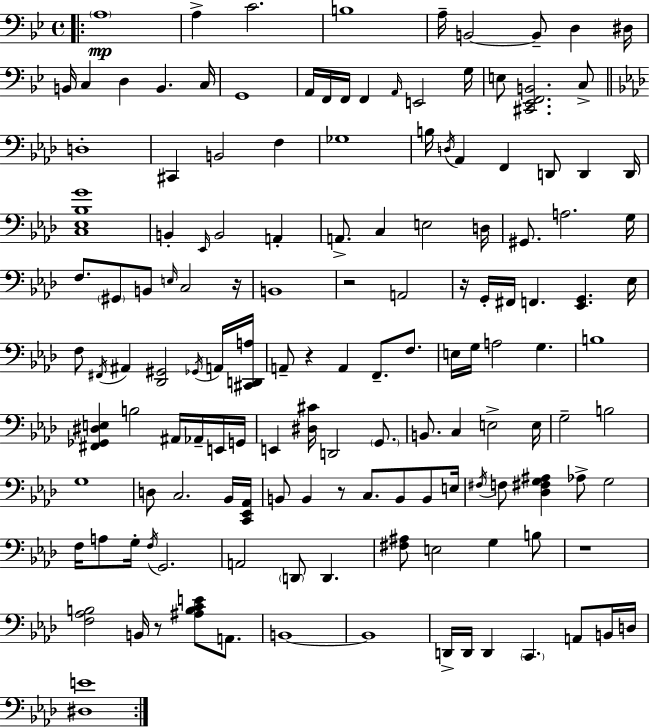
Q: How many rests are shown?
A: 7